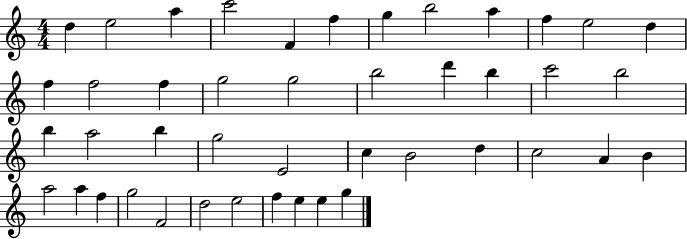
{
  \clef treble
  \numericTimeSignature
  \time 4/4
  \key c \major
  d''4 e''2 a''4 | c'''2 f'4 f''4 | g''4 b''2 a''4 | f''4 e''2 d''4 | \break f''4 f''2 f''4 | g''2 g''2 | b''2 d'''4 b''4 | c'''2 b''2 | \break b''4 a''2 b''4 | g''2 e'2 | c''4 b'2 d''4 | c''2 a'4 b'4 | \break a''2 a''4 f''4 | g''2 f'2 | d''2 e''2 | f''4 e''4 e''4 g''4 | \break \bar "|."
}